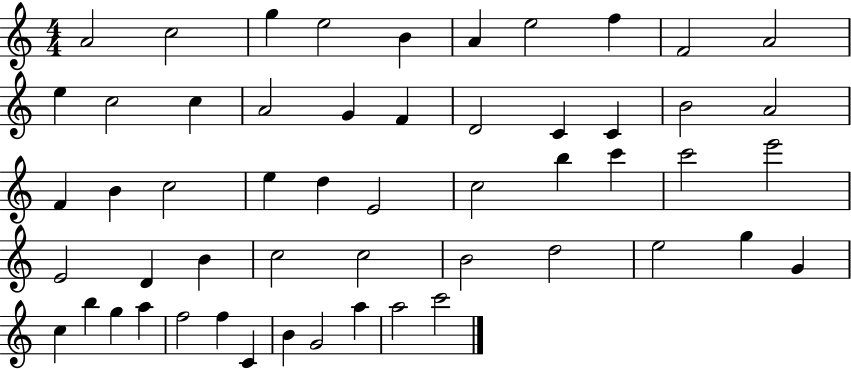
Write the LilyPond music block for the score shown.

{
  \clef treble
  \numericTimeSignature
  \time 4/4
  \key c \major
  a'2 c''2 | g''4 e''2 b'4 | a'4 e''2 f''4 | f'2 a'2 | \break e''4 c''2 c''4 | a'2 g'4 f'4 | d'2 c'4 c'4 | b'2 a'2 | \break f'4 b'4 c''2 | e''4 d''4 e'2 | c''2 b''4 c'''4 | c'''2 e'''2 | \break e'2 d'4 b'4 | c''2 c''2 | b'2 d''2 | e''2 g''4 g'4 | \break c''4 b''4 g''4 a''4 | f''2 f''4 c'4 | b'4 g'2 a''4 | a''2 c'''2 | \break \bar "|."
}